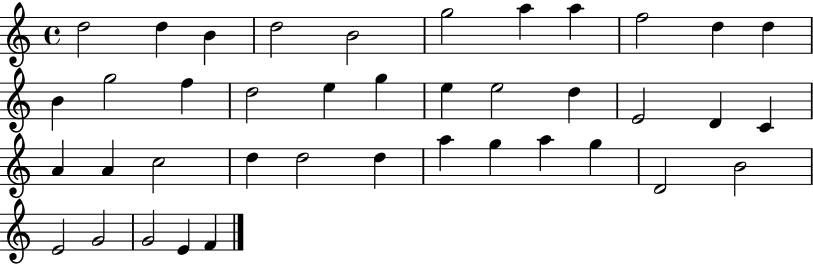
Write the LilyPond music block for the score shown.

{
  \clef treble
  \time 4/4
  \defaultTimeSignature
  \key c \major
  d''2 d''4 b'4 | d''2 b'2 | g''2 a''4 a''4 | f''2 d''4 d''4 | \break b'4 g''2 f''4 | d''2 e''4 g''4 | e''4 e''2 d''4 | e'2 d'4 c'4 | \break a'4 a'4 c''2 | d''4 d''2 d''4 | a''4 g''4 a''4 g''4 | d'2 b'2 | \break e'2 g'2 | g'2 e'4 f'4 | \bar "|."
}